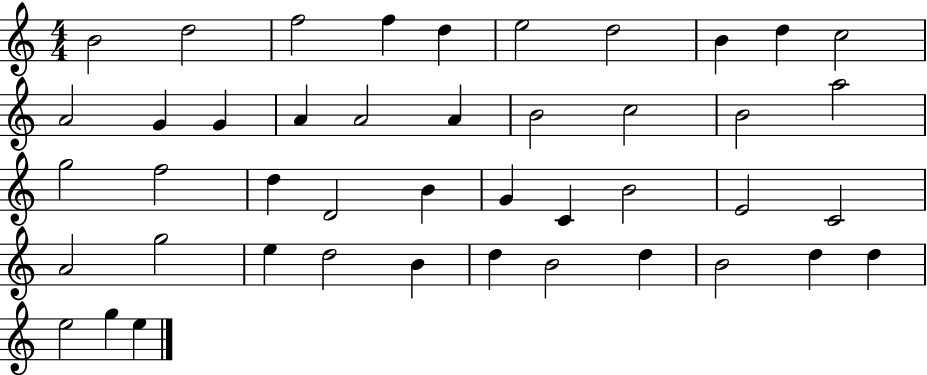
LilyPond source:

{
  \clef treble
  \numericTimeSignature
  \time 4/4
  \key c \major
  b'2 d''2 | f''2 f''4 d''4 | e''2 d''2 | b'4 d''4 c''2 | \break a'2 g'4 g'4 | a'4 a'2 a'4 | b'2 c''2 | b'2 a''2 | \break g''2 f''2 | d''4 d'2 b'4 | g'4 c'4 b'2 | e'2 c'2 | \break a'2 g''2 | e''4 d''2 b'4 | d''4 b'2 d''4 | b'2 d''4 d''4 | \break e''2 g''4 e''4 | \bar "|."
}